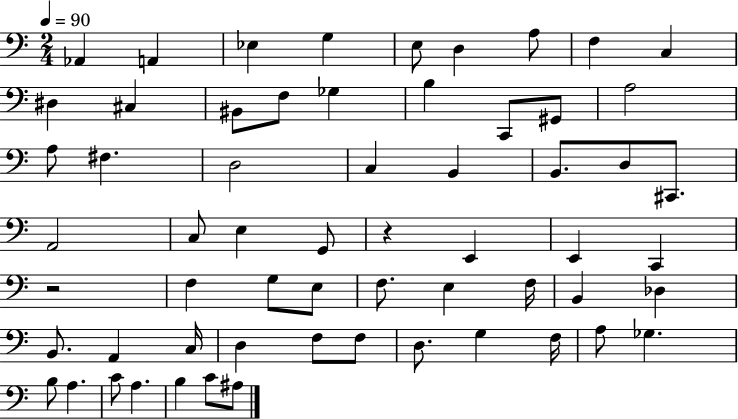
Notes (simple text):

Ab2/q A2/q Eb3/q G3/q E3/e D3/q A3/e F3/q C3/q D#3/q C#3/q B#2/e F3/e Gb3/q B3/q C2/e G#2/e A3/h A3/e F#3/q. D3/h C3/q B2/q B2/e. D3/e C#2/e. A2/h C3/e E3/q G2/e R/q E2/q E2/q C2/q R/h F3/q G3/e E3/e F3/e. E3/q F3/s B2/q Db3/q B2/e. A2/q C3/s D3/q F3/e F3/e D3/e. G3/q F3/s A3/e Gb3/q. B3/e A3/q. C4/e A3/q. B3/q C4/e A#3/e